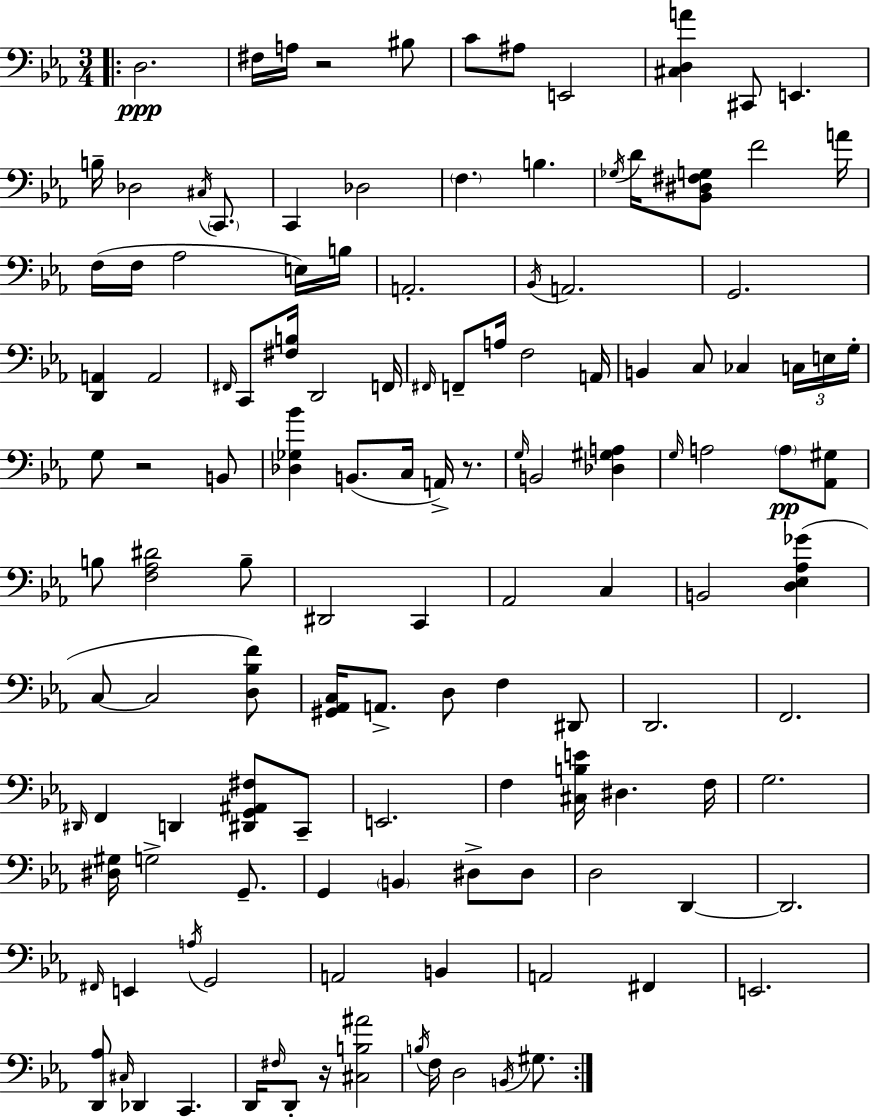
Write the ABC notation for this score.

X:1
T:
M:3/4
L:1/8
K:Eb clef=bass
|: !ppp!D,6 | ^F,/2 =A,/2 z4 ^B, | C ^A, =E,,4 | [^C,D,=A]2 ^C,, =E,,3 |
!tenuto!=B,/2 _D,4 {/^C,/2} =C,,3/2 | C,,2 _D,4 | F,3 =B,3 | {/_G,/2} D/2 [B,,^D,^F,=G,] =F4 =A/2 |
(F,/2 F,/2 A,4 =E,/2) =B,/2 | .=A,,6 | {/B,,/2} =A,,6 | G,,6 |
[D,,=A,,]2 =A,,4 | {^F,,/2} C,, [^F,=B,]/2 D,,4 =F,,/2 | {^F,,/2} !tenuto!=F,, =A,/2 =F,4 =A,,/2 | =B,,2 C, _C,2 (3=C,/2 =E,/2 .G,/2 |
G, z4 =B,, | [_D,_G,B]2 (=B,,3/2 C,/2 !accent!=A,,/2) z3/2 | {G,/2} =B,,4 [_D,^G,=A,]2 | {G,/2} =A,4 !pp!=A, [_A,,^G,] |
=B, [F,A,^D]4 !tenuto!=B, | ^D,,4 C,,2 | A,,4 C,2 | =B,,4 ([D,E,A,_G]2 |
C,- C,4 [D,B,F]) | [^G,,A,,C,]/2 !accent!=A,,3/2 D, F,2 ^D,, | D,,6 | F,,6 |
{^D,,/2} F,,2 =D,,2 [^D,,G,,^A,,^F,] !tenuto!C,, | =E,,6 | F,2 [^C,=B,=E]/2 ^D,3 F,/2 | G,6 |
[^D,^G,]/2 !accent!=G,4 !tenuto!=G,,3/2 | G,,2 =B,,2 !accent!^D, ^D, | D,4 D,,2- | D,,6 |
{^F,,/2} =E,,2 {/=A,/2} G,,4 | =A,,4 =B,,2 | =A,,4 ^F,,2 | =E,,6 |
[D,,A,] {^C,/2} _D,,2 =C,,3 | D,,/2 {^F,/2} .D,, z/2 [^C,=B,^A]4 | {/=B,/2} F,/2 D,4 {/=B,,/2} ^G,3/2 :|